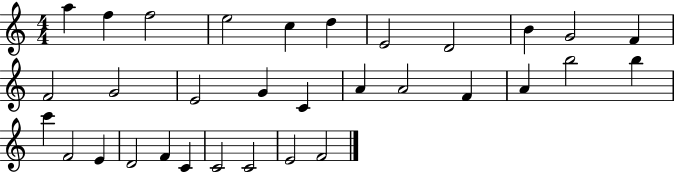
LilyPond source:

{
  \clef treble
  \numericTimeSignature
  \time 4/4
  \key c \major
  a''4 f''4 f''2 | e''2 c''4 d''4 | e'2 d'2 | b'4 g'2 f'4 | \break f'2 g'2 | e'2 g'4 c'4 | a'4 a'2 f'4 | a'4 b''2 b''4 | \break c'''4 f'2 e'4 | d'2 f'4 c'4 | c'2 c'2 | e'2 f'2 | \break \bar "|."
}